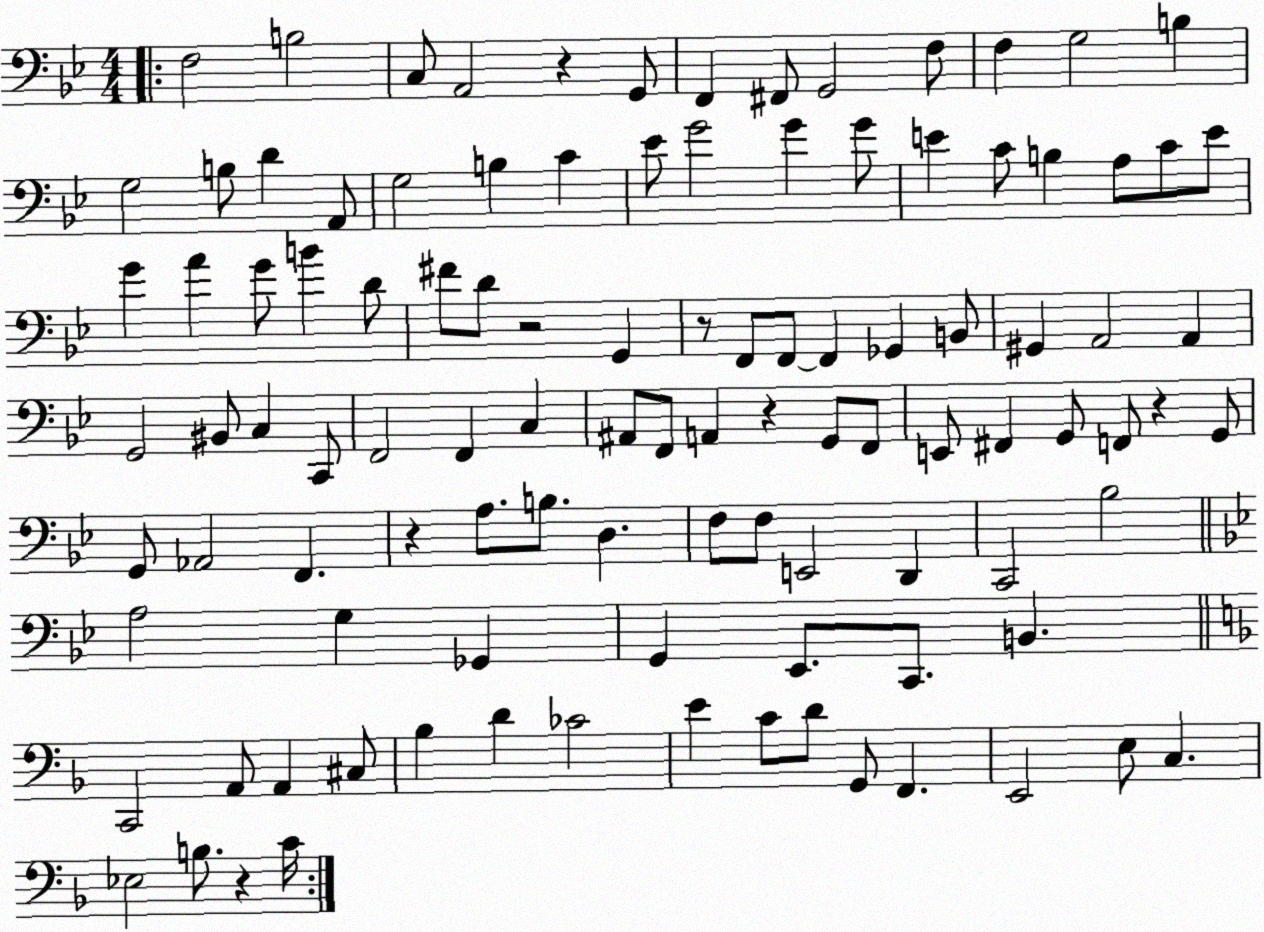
X:1
T:
M:4/4
L:1/8
K:Bb clef=bass
|: F,4 =B,4 | C, A,,4 z2 G,, | F,,2 ^F,, G,,4 =F, | F,2 G,4 =B,2 |
G,4 =B, D2 A,, | G,4 =B,2 C2 | E G4 G2 G | =E2 C =B,2 A, C =E |
G2 A2 G =B2 D | ^F D z4 G,,2 | z F,, F,,- F,,2 _G,,2 =B,, | ^G,,2 A,,4 A,,2 |
G,,4 ^B,, C,2 C,, | F,,4 F,,2 C,2 | ^A,, F,, =A,,2 z2 G,, F,, | =E,, ^F,,2 G,, =F,, z2 G,, |
G,, _A,,4 F,,3 | z2 A,3/2 =B,3/2 D,3 | F, F, =E,,4 D,,2 | C,,4 B,4 ||
K:Bb clef=bass
A,4 G,2 _G,,2 | G,,2 E,,3/2 C,,3/2 =B,,3 ||
K:Dm clef=bass
C,,4 A,, A,,2 ^C, | B,2 D2 _C4 | E2 C D G,, F,,3 | E,,4 E, C,3 |
_E,4 =B,3/2 z2 C/2 :|